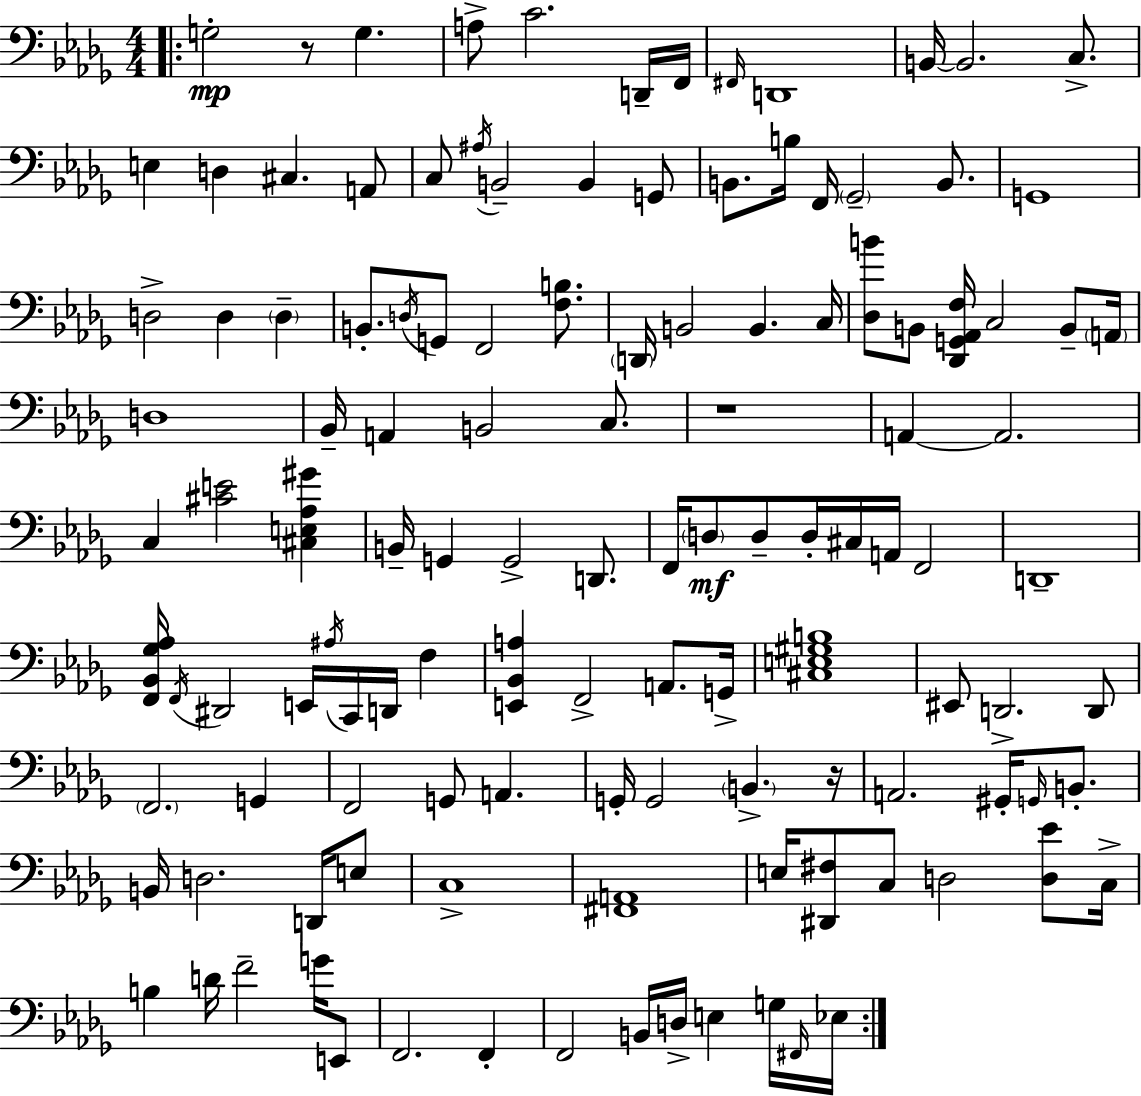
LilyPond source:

{
  \clef bass
  \numericTimeSignature
  \time 4/4
  \key bes \minor
  \repeat volta 2 { \bar ".|:" g2-.\mp r8 g4. | a8-> c'2. d,16-- f,16 | \grace { fis,16 } d,1 | b,16~ b,2. c8.-> | \break e4 d4 cis4. a,8 | c8 \acciaccatura { ais16 } b,2-- b,4 g,8 | b,8. b16 f,16 \parenthesize ges,2-- b,8. | g,1 | \break d2-> d4 \parenthesize d4-- | b,8.-. \acciaccatura { d16 } g,8 f,2 <f b>8. | \parenthesize d,16 b,2 b,4. c16 | <des b'>8 b,8 <des, g, aes, f>16 c2 b,8-- \parenthesize a,16 | \break d1 | bes,16-- a,4 b,2 c8. | r1 | a,4~ a,2. | \break c4 <cis' e'>2 <cis e aes gis'>4 | b,16-- g,4 g,2-> d,8. | f,16 \parenthesize d8\mf d8-- d16-. cis16 a,16 f,2 | d,1-- | \break <f, bes, ges aes>16 \acciaccatura { f,16 } dis,2 e,16 \acciaccatura { ais16 } c,16 d,16 f4 | <e, bes, a>4 f,2-> a,8. g,16-> | <cis e gis b>1 | eis,8 d,2.-> d,8 | \break \parenthesize f,2. g,4 | f,2 g,8 a,4. | g,16-. g,2 \parenthesize b,4.-> r16 | a,2. gis,16-. \grace { g,16 } b,8.-. | \break b,16 d2. d,16 e8 | c1-> | <fis, a,>1 | e16 <dis, fis>8 c8 d2 <d ees'>8 c16-> | \break b4 d'16 f'2-- g'16 e,8 | f,2. f,4-. | f,2 b,16 d16-> e4 g16 \grace { fis,16 } ees16 | }
}